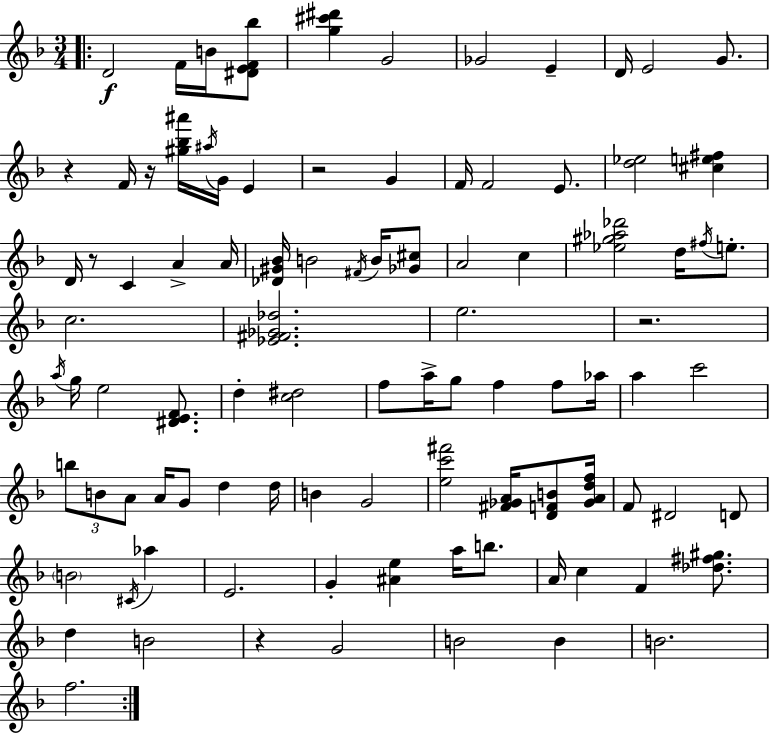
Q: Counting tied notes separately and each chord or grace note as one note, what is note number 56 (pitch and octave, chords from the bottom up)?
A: B4